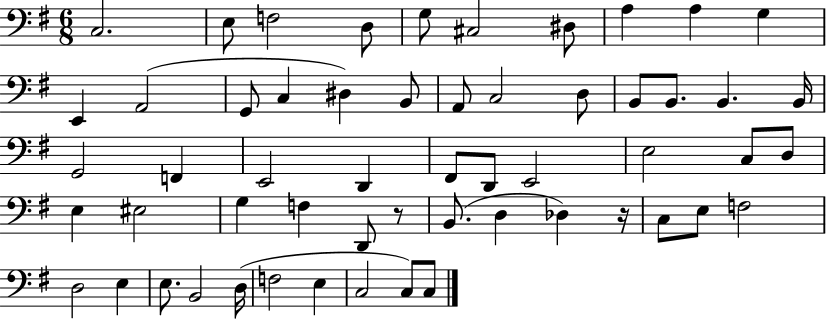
C3/h. E3/e F3/h D3/e G3/e C#3/h D#3/e A3/q A3/q G3/q E2/q A2/h G2/e C3/q D#3/q B2/e A2/e C3/h D3/e B2/e B2/e. B2/q. B2/s G2/h F2/q E2/h D2/q F#2/e D2/e E2/h E3/h C3/e D3/e E3/q E#3/h G3/q F3/q D2/e R/e B2/e. D3/q Db3/q R/s C3/e E3/e F3/h D3/h E3/q E3/e. B2/h D3/s F3/h E3/q C3/h C3/e C3/e